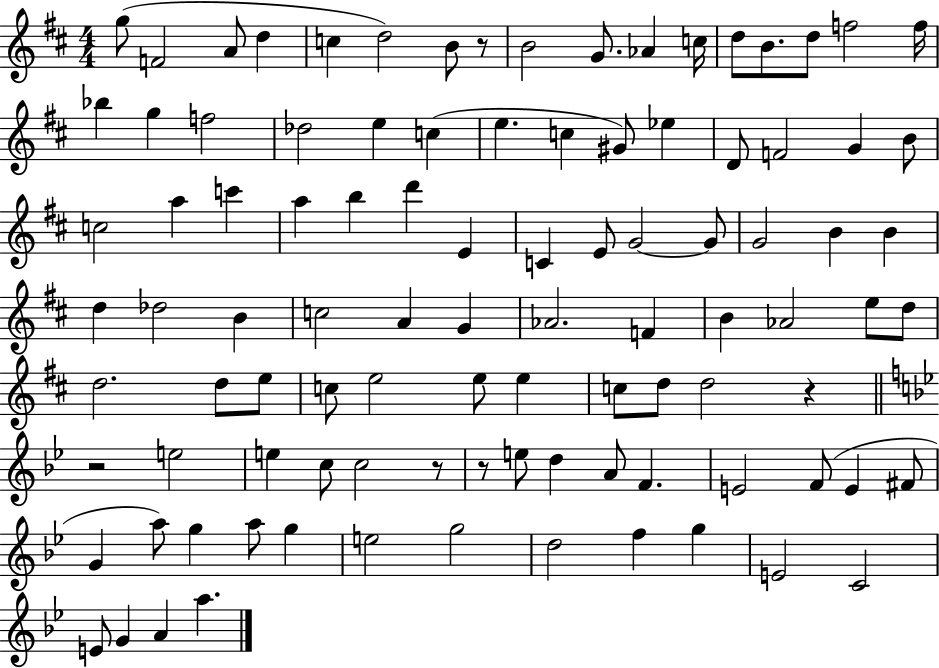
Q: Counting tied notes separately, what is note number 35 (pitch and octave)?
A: B5